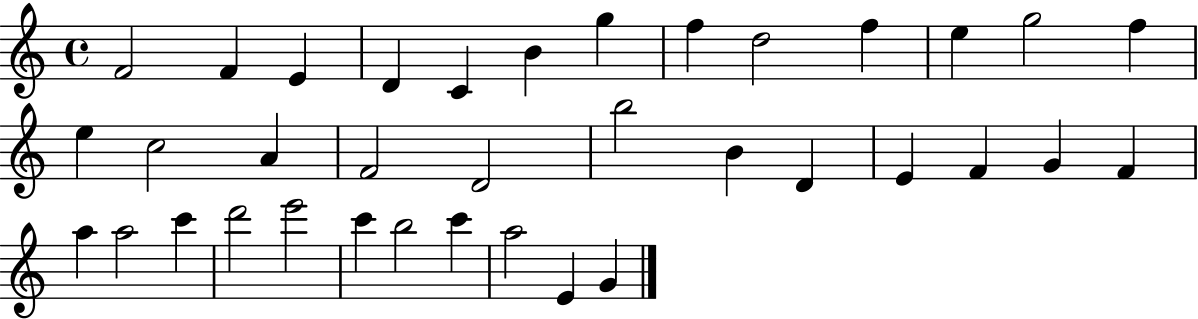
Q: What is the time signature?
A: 4/4